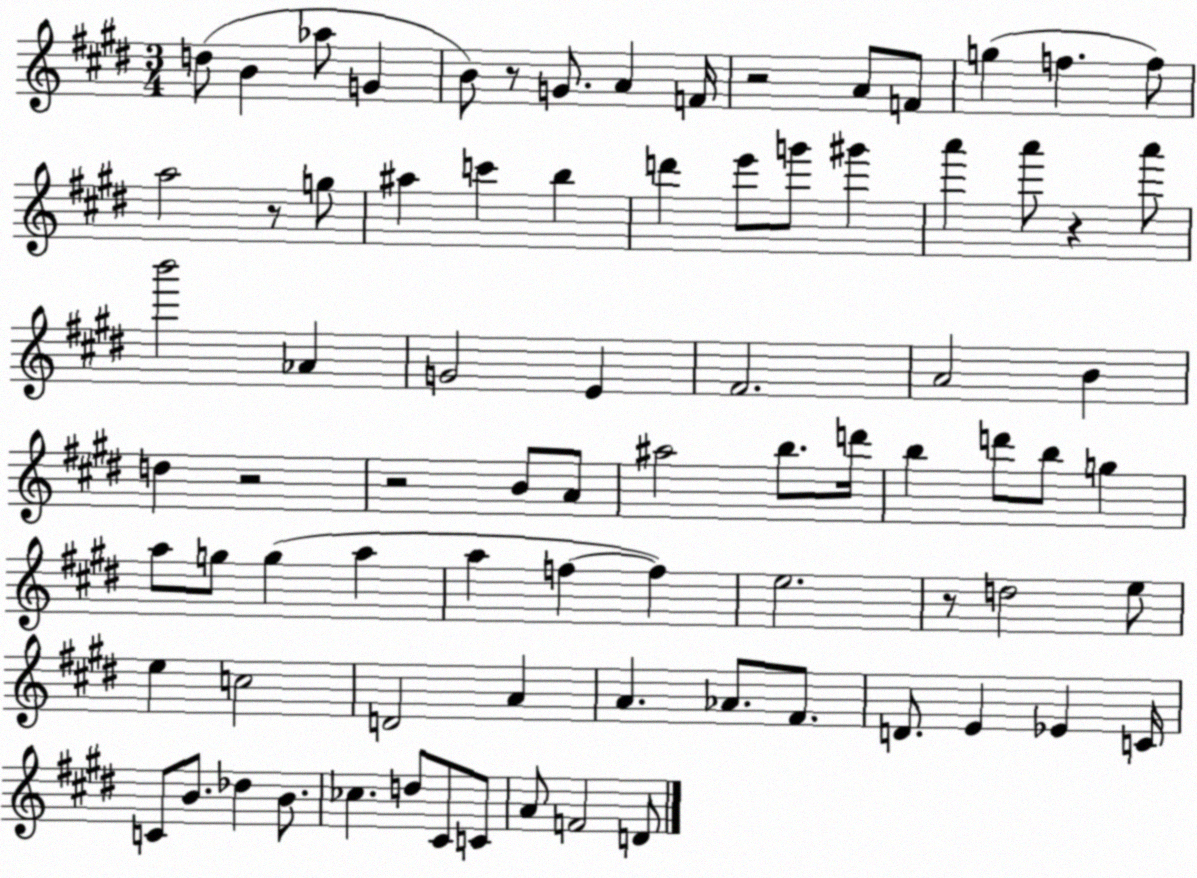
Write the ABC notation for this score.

X:1
T:
M:3/4
L:1/8
K:E
(=d B2 _a =G2 | B) z =G3/2 A2 =F/2 | z4 A =F | (=g2 =f3 =f) |
a4 z =g | ^a2 =c'2 b2 | =d'2 e' =g' ^g'2 | a'2 a' z2 a' |
b'4 _A2 | =G4 E2 | F6 | A4 B2 |
=d2 z4 | z4 B A | ^a4 b3/2 =d'/2 | b2 =d' b =g2 |
a =g (=g2 a2 | a2 =f2- =f2) | e6 | z =d4 e |
e2 =c4 | =D4 A2 | A3 _A3/2 F3/2 | =D3/2 E2 _E2 =C/2 |
=C B3/2 _d2 B3/2 | _c3 =d ^C =C | A =F4 =D |]